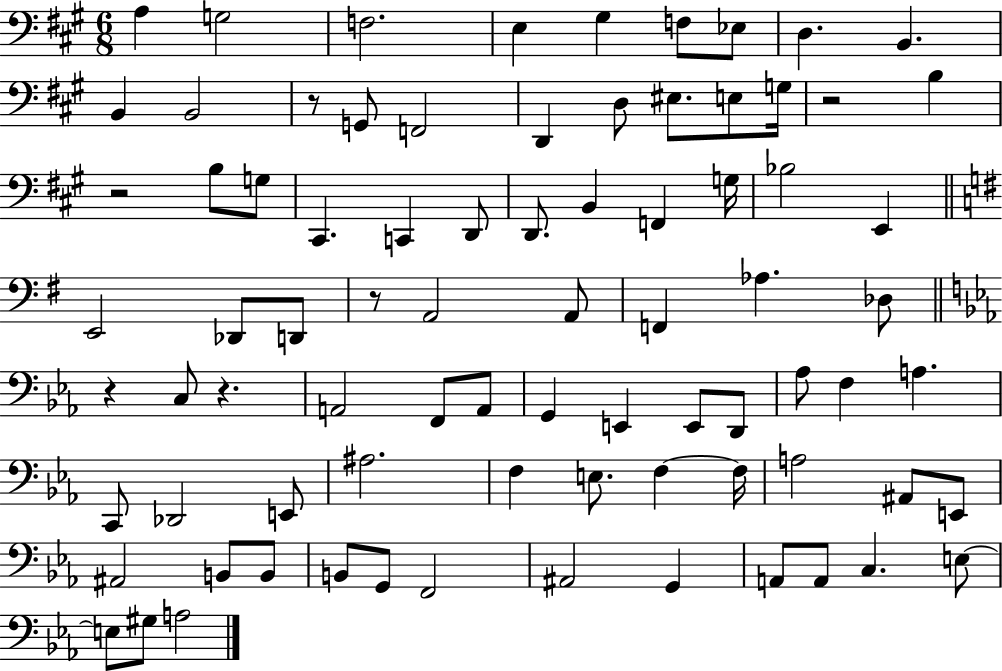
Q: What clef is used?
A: bass